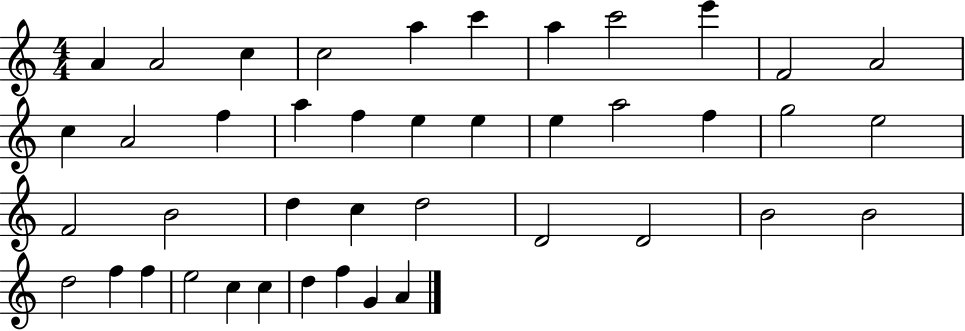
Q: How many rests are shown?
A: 0